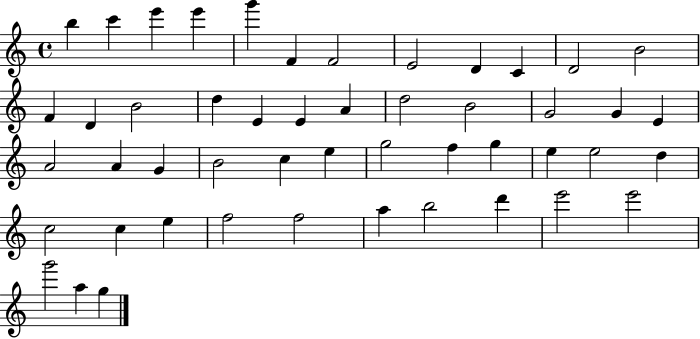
B5/q C6/q E6/q E6/q G6/q F4/q F4/h E4/h D4/q C4/q D4/h B4/h F4/q D4/q B4/h D5/q E4/q E4/q A4/q D5/h B4/h G4/h G4/q E4/q A4/h A4/q G4/q B4/h C5/q E5/q G5/h F5/q G5/q E5/q E5/h D5/q C5/h C5/q E5/q F5/h F5/h A5/q B5/h D6/q E6/h E6/h G6/h A5/q G5/q